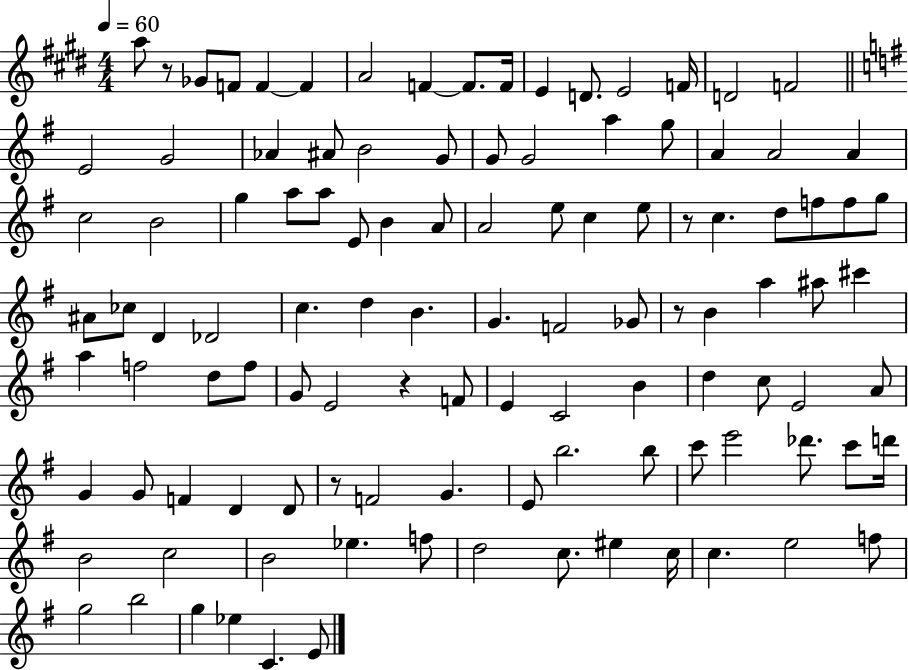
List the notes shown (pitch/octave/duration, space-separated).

A5/e R/e Gb4/e F4/e F4/q F4/q A4/h F4/q F4/e. F4/s E4/q D4/e. E4/h F4/s D4/h F4/h E4/h G4/h Ab4/q A#4/e B4/h G4/e G4/e G4/h A5/q G5/e A4/q A4/h A4/q C5/h B4/h G5/q A5/e A5/e E4/e B4/q A4/e A4/h E5/e C5/q E5/e R/e C5/q. D5/e F5/e F5/e G5/e A#4/e Cb5/e D4/q Db4/h C5/q. D5/q B4/q. G4/q. F4/h Gb4/e R/e B4/q A5/q A#5/e C#6/q A5/q F5/h D5/e F5/e G4/e E4/h R/q F4/e E4/q C4/h B4/q D5/q C5/e E4/h A4/e G4/q G4/e F4/q D4/q D4/e R/e F4/h G4/q. E4/e B5/h. B5/e C6/e E6/h Db6/e. C6/e D6/s B4/h C5/h B4/h Eb5/q. F5/e D5/h C5/e. E#5/q C5/s C5/q. E5/h F5/e G5/h B5/h G5/q Eb5/q C4/q. E4/e